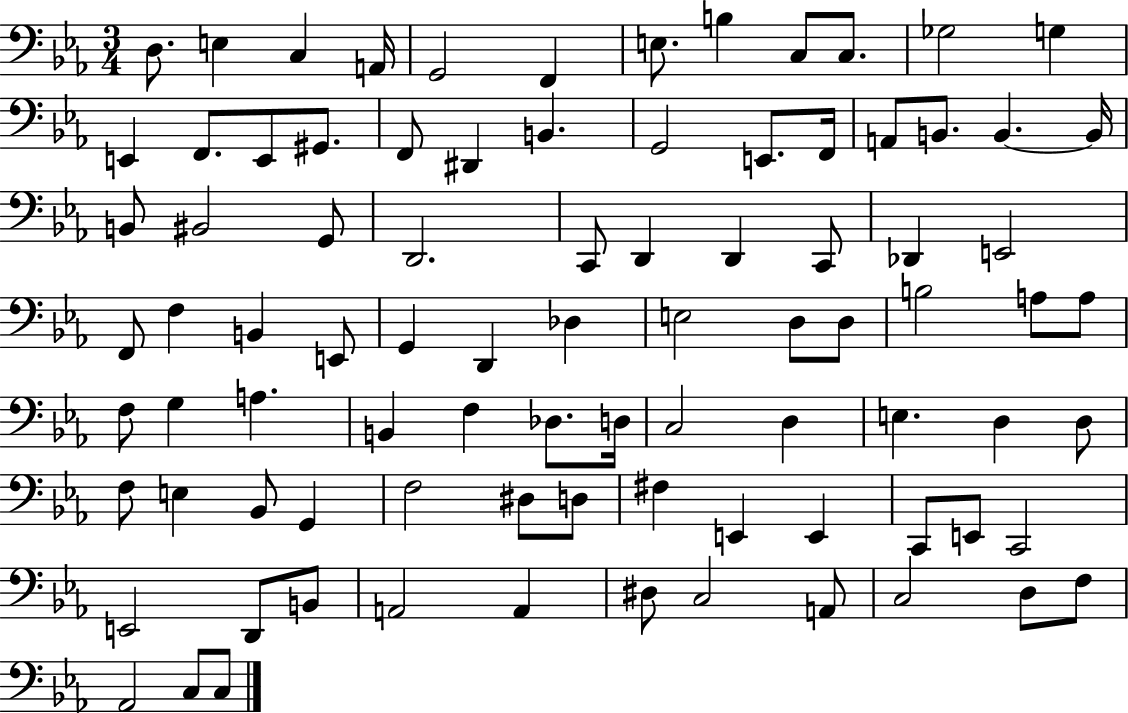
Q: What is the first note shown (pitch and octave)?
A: D3